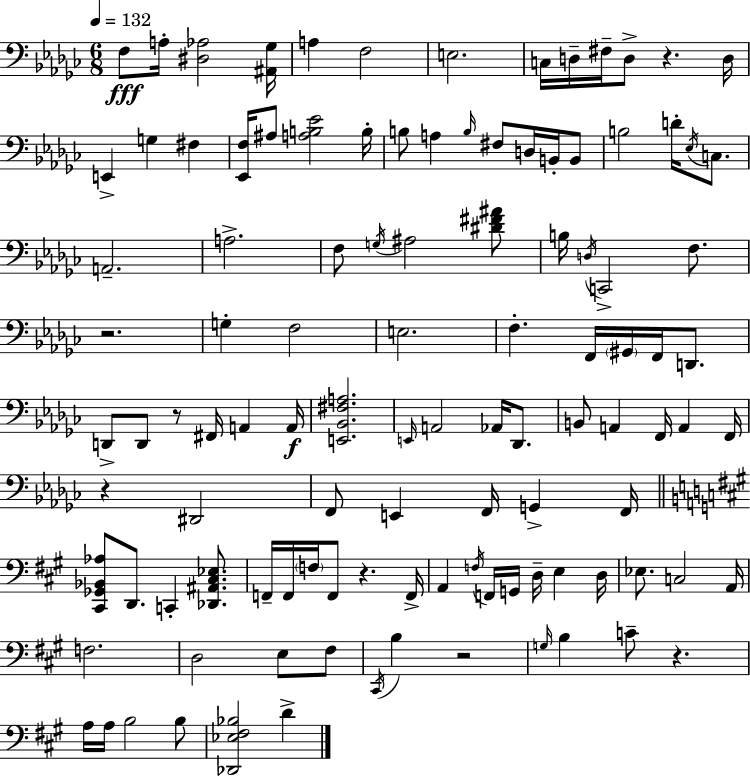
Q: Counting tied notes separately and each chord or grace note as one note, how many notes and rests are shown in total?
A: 110